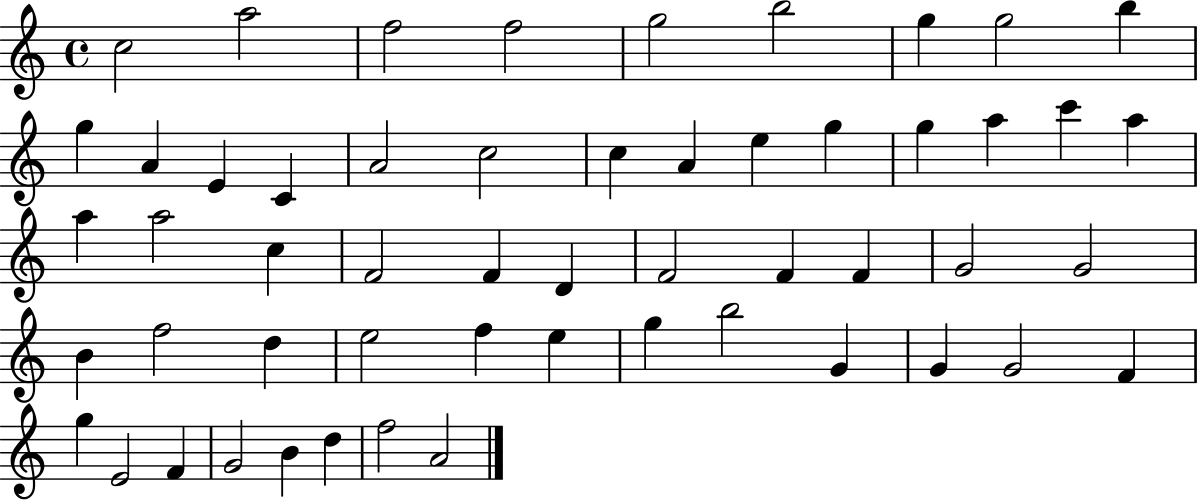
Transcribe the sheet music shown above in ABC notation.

X:1
T:
M:C
L:1/8
K:C
c4 a4 | f4 f4 | g4 b4 | g2 g4 b2 |
g2 A2 E2 C2 | A4 c4 | c2 A2 e2 g2 | g2 a2 c'2 a2 |
a2 a4 c2 | F4 F2 D2 | F4 F2 F2 | G4 G4 |
B2 f4 d2 | e4 f2 e2 | g2 b4 G2 | G2 G4 F2 |
g2 E4 F2 | G4 B2 d2 | f4 A4 |]